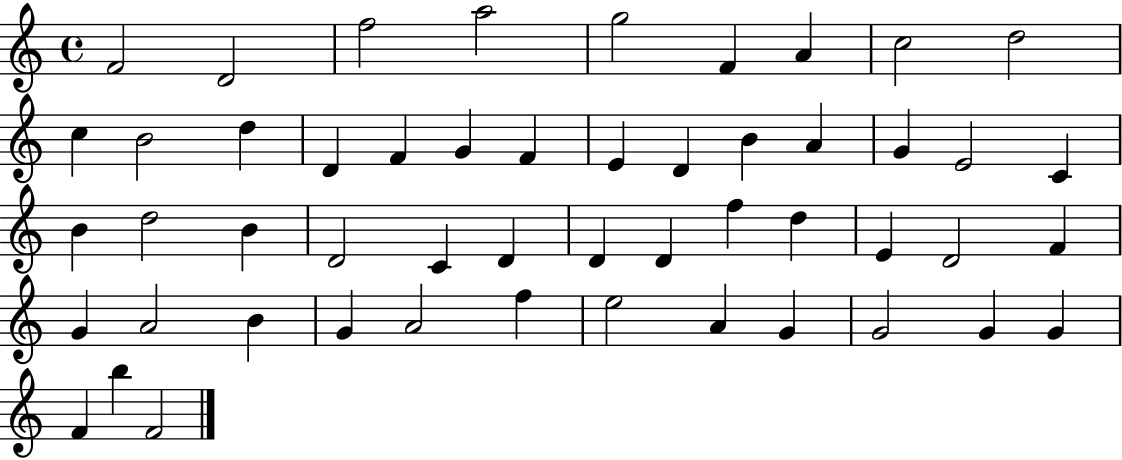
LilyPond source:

{
  \clef treble
  \time 4/4
  \defaultTimeSignature
  \key c \major
  f'2 d'2 | f''2 a''2 | g''2 f'4 a'4 | c''2 d''2 | \break c''4 b'2 d''4 | d'4 f'4 g'4 f'4 | e'4 d'4 b'4 a'4 | g'4 e'2 c'4 | \break b'4 d''2 b'4 | d'2 c'4 d'4 | d'4 d'4 f''4 d''4 | e'4 d'2 f'4 | \break g'4 a'2 b'4 | g'4 a'2 f''4 | e''2 a'4 g'4 | g'2 g'4 g'4 | \break f'4 b''4 f'2 | \bar "|."
}